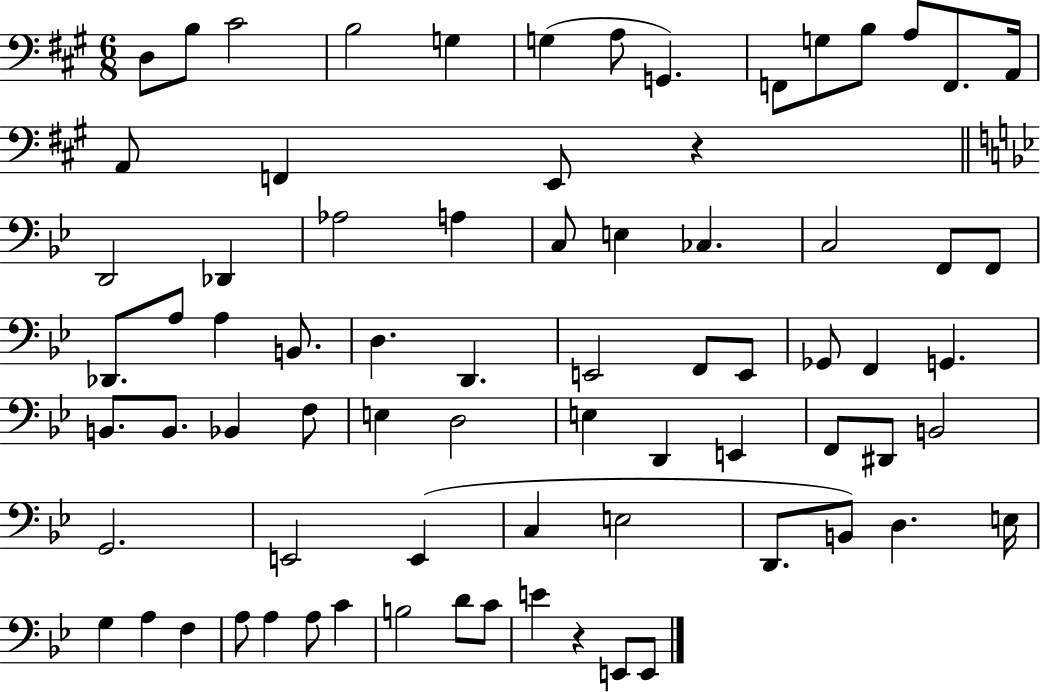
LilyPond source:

{
  \clef bass
  \numericTimeSignature
  \time 6/8
  \key a \major
  d8 b8 cis'2 | b2 g4 | g4( a8 g,4.) | f,8 g8 b8 a8 f,8. a,16 | \break a,8 f,4 e,8 r4 | \bar "||" \break \key g \minor d,2 des,4 | aes2 a4 | c8 e4 ces4. | c2 f,8 f,8 | \break des,8. a8 a4 b,8. | d4. d,4. | e,2 f,8 e,8 | ges,8 f,4 g,4. | \break b,8. b,8. bes,4 f8 | e4 d2 | e4 d,4 e,4 | f,8 dis,8 b,2 | \break g,2. | e,2 e,4( | c4 e2 | d,8. b,8) d4. e16 | \break g4 a4 f4 | a8 a4 a8 c'4 | b2 d'8 c'8 | e'4 r4 e,8 e,8 | \break \bar "|."
}